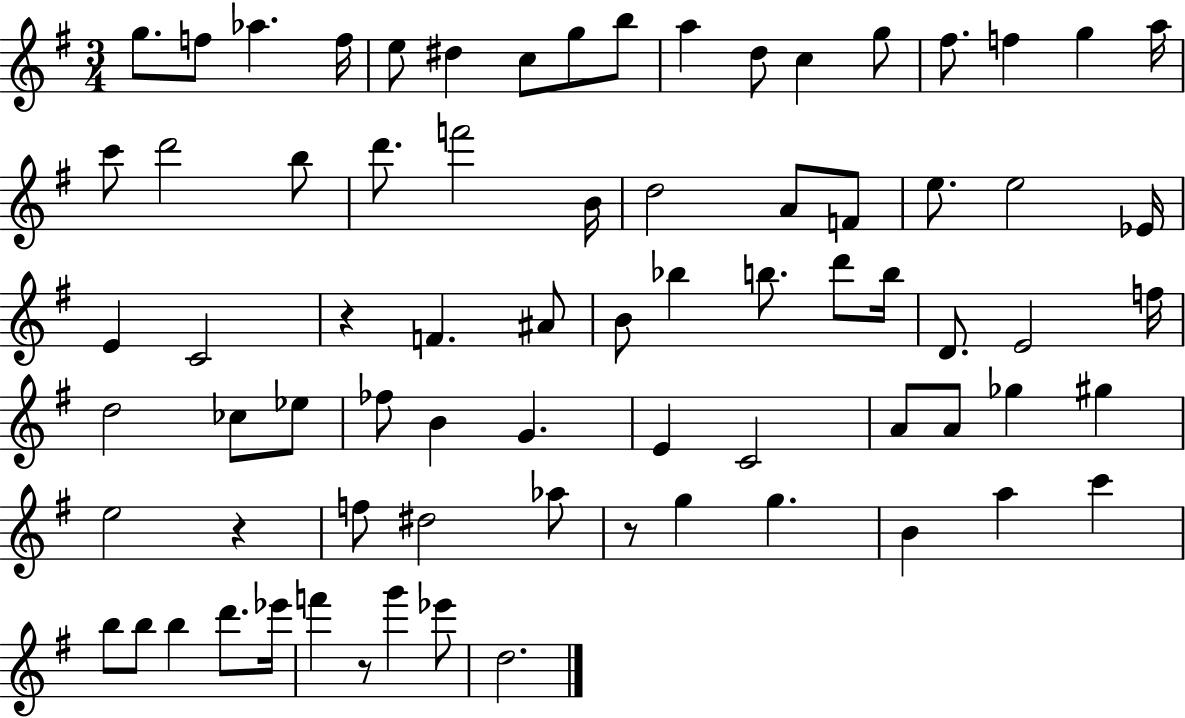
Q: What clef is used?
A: treble